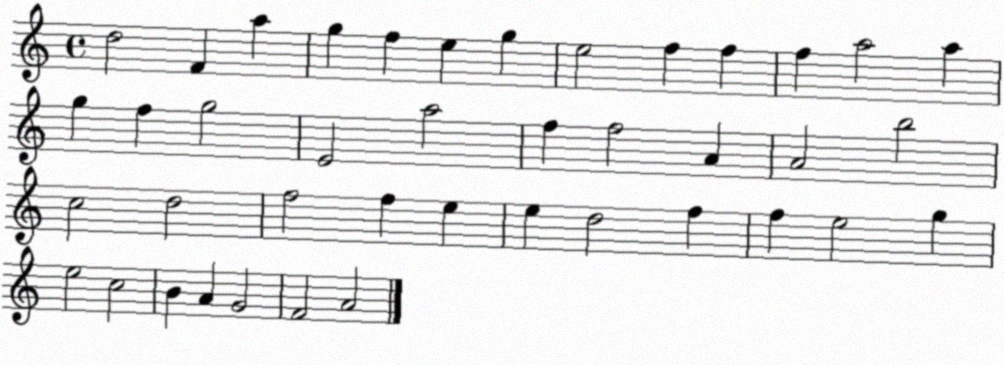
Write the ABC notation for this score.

X:1
T:
M:C
L:1/8
K:C
d4 F2 a2 | g2 f2 e2 g2 | e4 f2 f2 | f2 a4 a2 |
g2 f2 g4 | E4 a4 | f2 f4 A2 | A4 b4 |
c4 d4 | f4 f2 e2 | e2 d4 f2 | f2 e4 g2 |
e4 c4 | B2 A2 G4 | F4 A4 |]